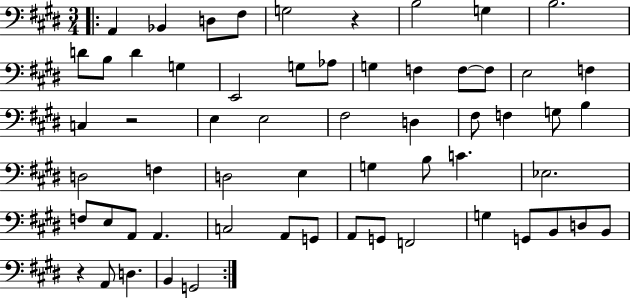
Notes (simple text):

A2/q Bb2/q D3/e F#3/e G3/h R/q B3/h G3/q B3/h. D4/e B3/e D4/q G3/q E2/h G3/e Ab3/e G3/q F3/q F3/e F3/e E3/h F3/q C3/q R/h E3/q E3/h F#3/h D3/q F#3/e F3/q G3/e B3/q D3/h F3/q D3/h E3/q G3/q B3/e C4/q. Eb3/h. F3/e E3/e A2/e A2/q. C3/h A2/e G2/e A2/e G2/e F2/h G3/q G2/e B2/e D3/e B2/e R/q A2/e D3/q. B2/q G2/h